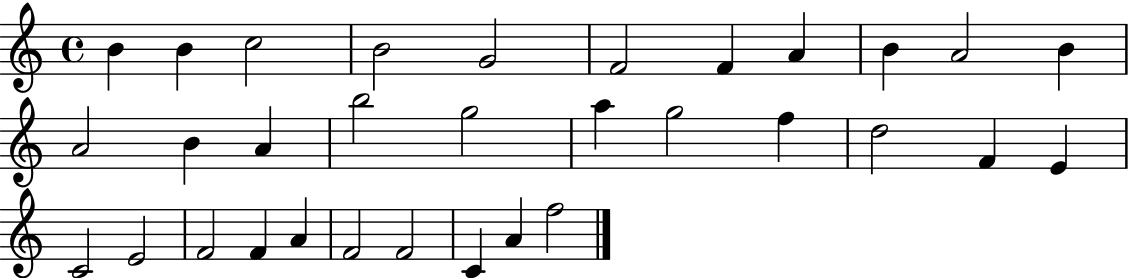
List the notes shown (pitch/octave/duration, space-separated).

B4/q B4/q C5/h B4/h G4/h F4/h F4/q A4/q B4/q A4/h B4/q A4/h B4/q A4/q B5/h G5/h A5/q G5/h F5/q D5/h F4/q E4/q C4/h E4/h F4/h F4/q A4/q F4/h F4/h C4/q A4/q F5/h